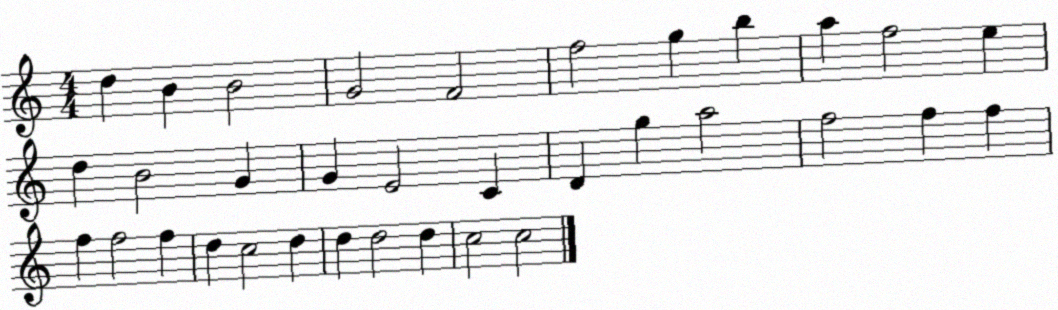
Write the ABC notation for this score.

X:1
T:
M:4/4
L:1/8
K:C
d2 B2 B4 | G4 F4 | f4 g2 b2 | a2 f4 e2 |
d2 B4 G2 | G2 E4 C2 | D2 g2 a4 | f4 f2 f2 |
f2 f4 f2 | d2 c4 d2 | d2 d4 d2 | c4 c4 |]